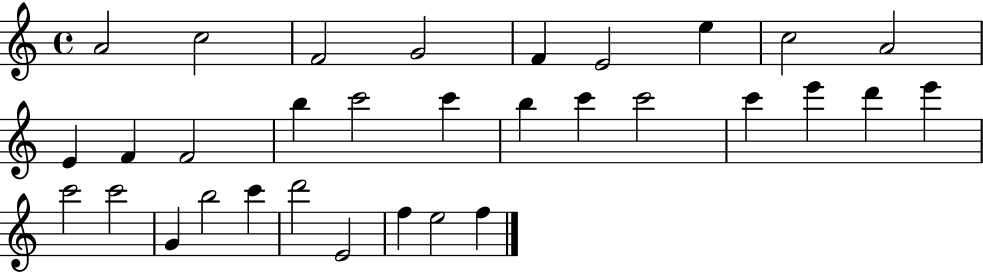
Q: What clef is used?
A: treble